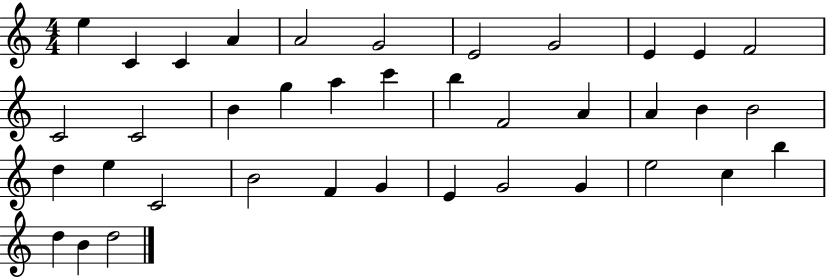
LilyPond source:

{
  \clef treble
  \numericTimeSignature
  \time 4/4
  \key c \major
  e''4 c'4 c'4 a'4 | a'2 g'2 | e'2 g'2 | e'4 e'4 f'2 | \break c'2 c'2 | b'4 g''4 a''4 c'''4 | b''4 f'2 a'4 | a'4 b'4 b'2 | \break d''4 e''4 c'2 | b'2 f'4 g'4 | e'4 g'2 g'4 | e''2 c''4 b''4 | \break d''4 b'4 d''2 | \bar "|."
}